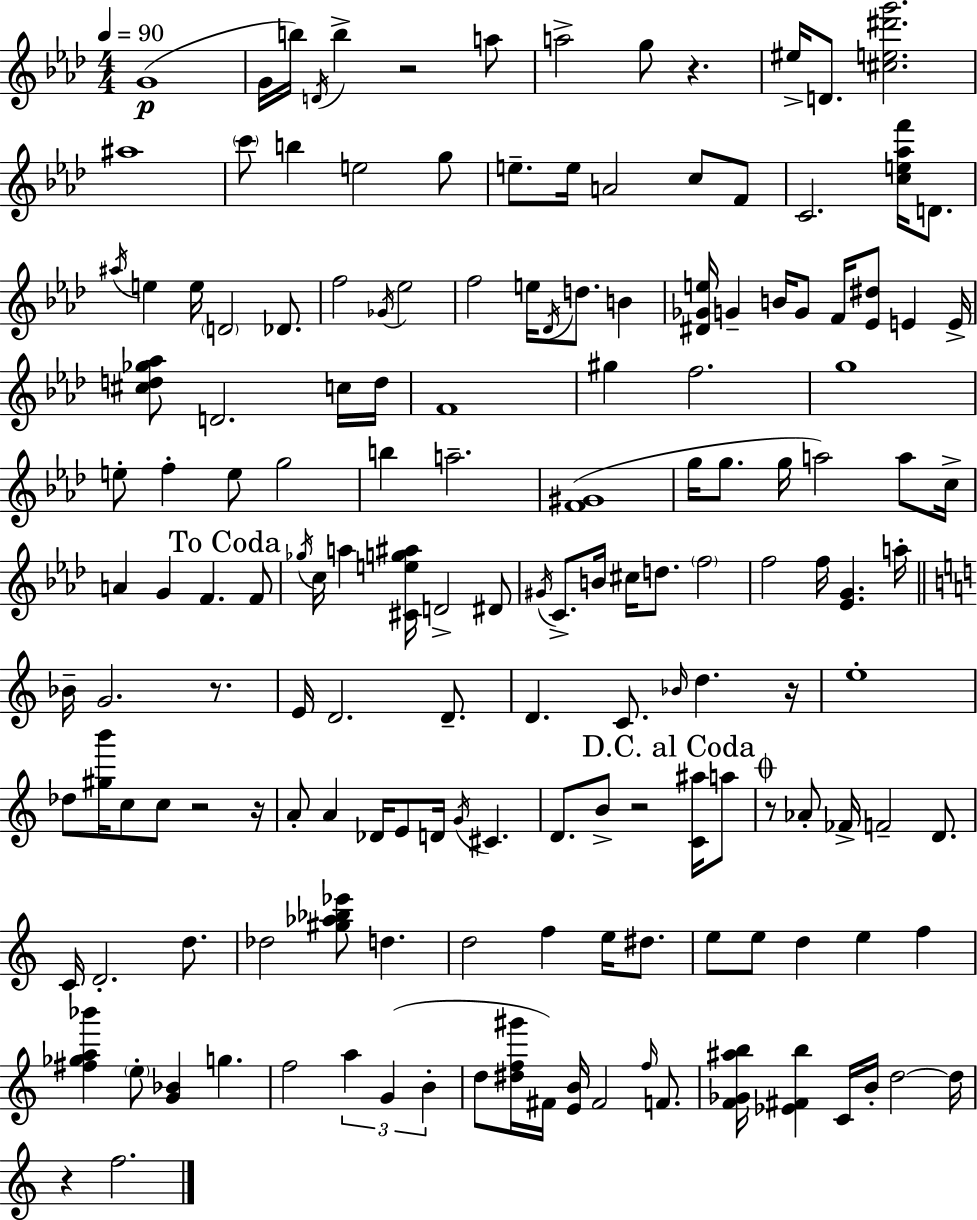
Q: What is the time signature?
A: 4/4